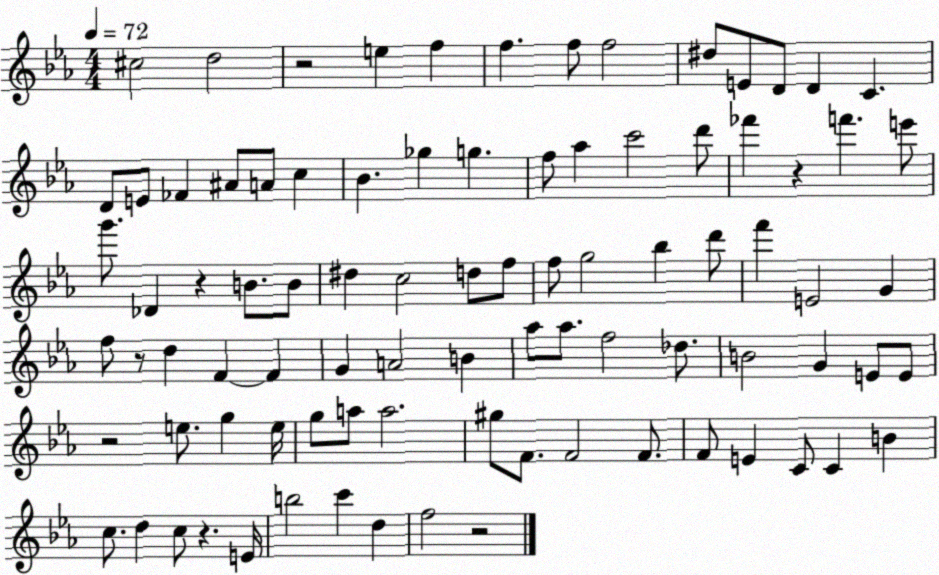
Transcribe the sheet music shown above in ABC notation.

X:1
T:
M:4/4
L:1/8
Q:1/4=72
K:Eb
^c4 d4 | z4 =e2 f2 | f3 f f4 | ^d =E =D =D2 C3 |
D =E _F2 ^A =A c2 | B3 _g2 =g3 | f a2 c'4 d' | _f'2 z2 =f'3 =e' |
g'3/2 _D2 z2 =B3/2 =B | ^d2 c4 =d f | f g4 b2 d' | f'2 =E4 G2 |
f z d2 F2- F2 | G2 =A4 =B2 | a a3/2 f4 _d3/2 | =B4 G2 =E =E |
z4 =e3/2 g2 =e/2 | g =a =a6 | ^g F3/2 F4 F3/2 | F =E2 C C2 =B2 |
c3/2 d2 c z3 =E/2 | =b4 c'2 d2 | f4 z4 |]